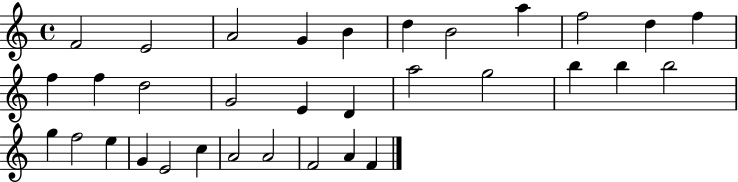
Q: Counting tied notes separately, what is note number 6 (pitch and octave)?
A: D5